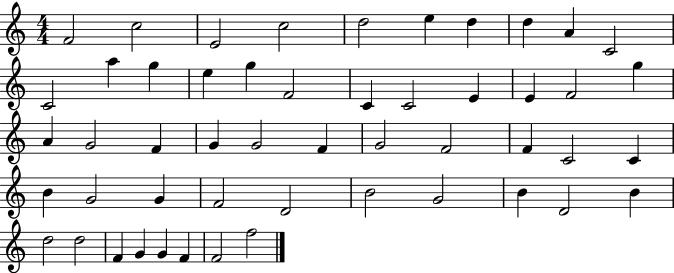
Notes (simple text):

F4/h C5/h E4/h C5/h D5/h E5/q D5/q D5/q A4/q C4/h C4/h A5/q G5/q E5/q G5/q F4/h C4/q C4/h E4/q E4/q F4/h G5/q A4/q G4/h F4/q G4/q G4/h F4/q G4/h F4/h F4/q C4/h C4/q B4/q G4/h G4/q F4/h D4/h B4/h G4/h B4/q D4/h B4/q D5/h D5/h F4/q G4/q G4/q F4/q F4/h F5/h